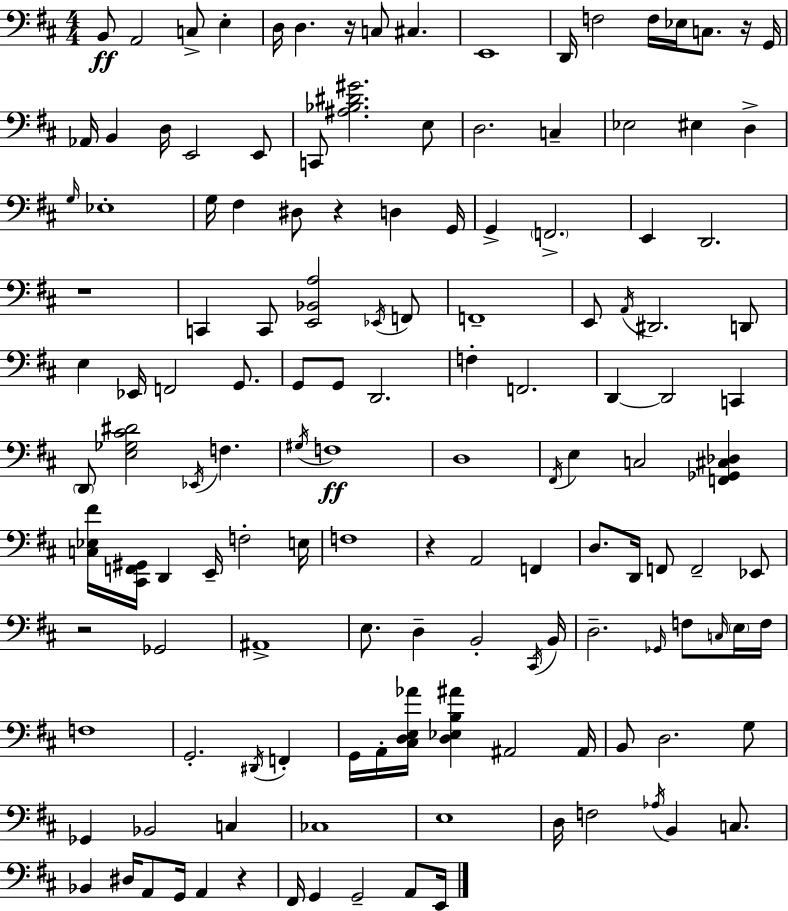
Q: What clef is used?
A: bass